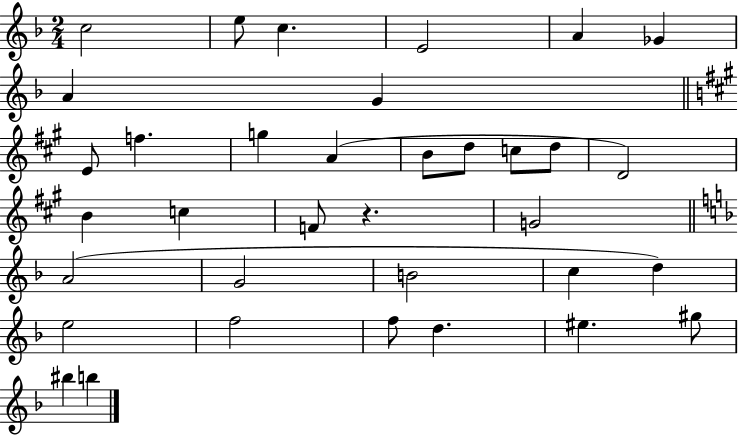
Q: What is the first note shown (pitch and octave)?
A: C5